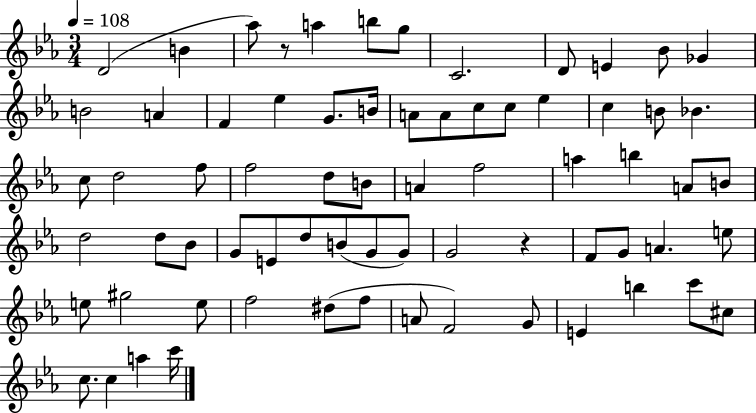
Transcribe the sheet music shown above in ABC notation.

X:1
T:
M:3/4
L:1/8
Q:1/4=108
K:Eb
(D4 =B2 | a) z =a2 =b g | C6 | D =E2 B _G2 |
=B4 =A2 | F2 e2 G3/2 =B/2 | =A =A c c e2 | c2 =B _B3 |
c d4 f | f4 d =B | =A2 f4 | =a2 =b2 =A =B |
d4 d B | G =E d (=B G G) | G4 z2 | F G =A3 =e |
=e ^g4 =e | f4 (^d f | =A F4) G | =E2 =b2 c' ^c |
c3/2 c2 =a2 c'/2 |]